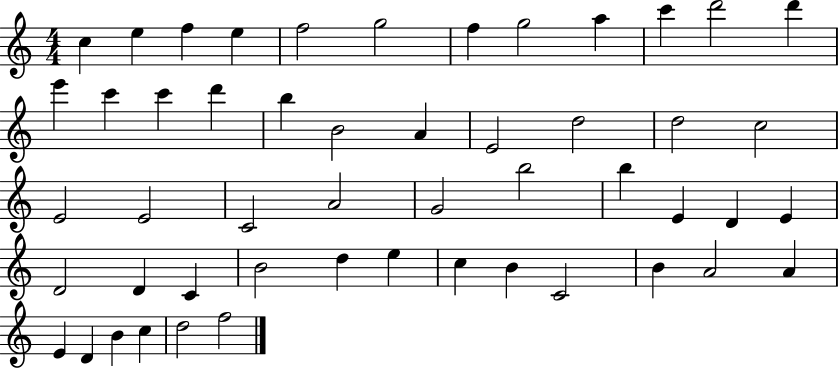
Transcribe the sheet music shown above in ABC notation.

X:1
T:
M:4/4
L:1/8
K:C
c2 e2 f2 e2 | f4 g4 | f2 g4 a2 | c'2 d'4 d'2 |
e'2 c'2 c'2 d'2 | b2 B4 A2 | E4 d4 | d4 c4 |
E4 E4 | C4 A4 | G4 b4 | b2 E2 D2 E2 |
D4 D2 C2 | B4 d2 e2 | c2 B2 C4 | B2 A4 A2 |
E2 D2 B2 c2 | d4 f4 |]